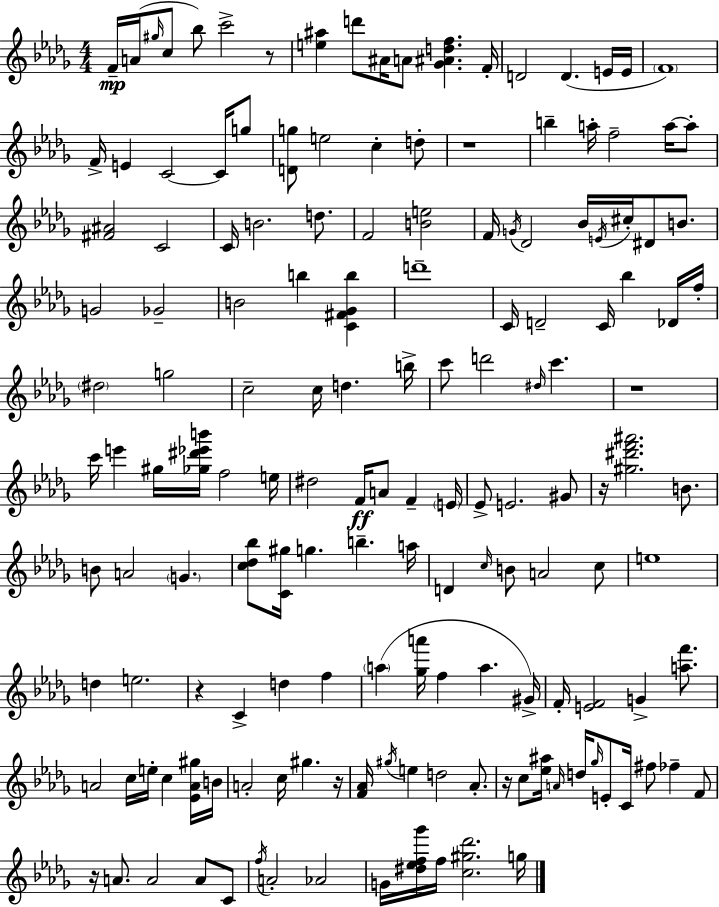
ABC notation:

X:1
T:
M:4/4
L:1/8
K:Bbm
!mp!!tenuto!F/2 (=A/2 {^g/2} c b) !accent!c'4 z | [=e^a]2 =d' ^A/2 =A [G^A=df]3 .F/2 | =D4 (=D3 =E/2 =E/2 | F8) |
!accent!F/2 =E2 C4- C/2 =g | [=D=g] =e4 .c2 .=d | z8 | !tenuto!=b2 .=a/2 !tenuto!f4 =a/2- .=a |
[^F^A]4 C4 | C/2 =B6 =d3/2 | F4 [=B=e]4 | F/2 {/=G/2} D4 B/2 {/=E/2} .^c/2 ^D =B3/2 |
=G4 !tenuto!_G4 | =B4 =b2 [C^FG=b]2 | !tenuto!=d'8 | C/2 !tenuto!=D4 C/2 b2 _D/2 .f/2 |
^d4 =g4 | !tenuto!c4 c/2 =d3 !accent!=b/2 | c' =d'4 {^d/2} c'3 | z8 |
c'/2 =e'2 ^g/2 [_g^d'_e'=b']/2 f4 =e/2 | ^d4 !ff!F/2 =A !tenuto!F2 =E/2 | !accent!E =E6 ^G | z/2 [^g^d'f'^a']6 =B3/2 |
=B =A4 =G3 | [cdb] [C^g]/2 =g3 !tenuto!=b3 =a/2 | =D2 {c/2} =B =A4 c | =e8 |
=d2 =e6 | z2 !accent!C2 =d2 f2 | (=a2 [g=a']/2 f2 =a3 !accent!^G/2) | .F/2 [=EF]4 !accent!=G2 [=af']3/2 |
=A4 c/2 .=e/2 c2 [_E=A^g]/2 =B/2 | .=A4 c/2 ^g3 z/2 | [FA]/2 {/^g/2} =e2 =d4 .A3/2 | z/2 c [e^a]/2 {=A/2} =d/2 {g/2} .=E C/2 ^f !tenuto!_f2 =F |
z/2 =A3/2 =A4 =A C | {/f/2} .=A4 _A4 | =G/2 [^def_g']/2 f/2 [c^g_d']6 =g/2 |]